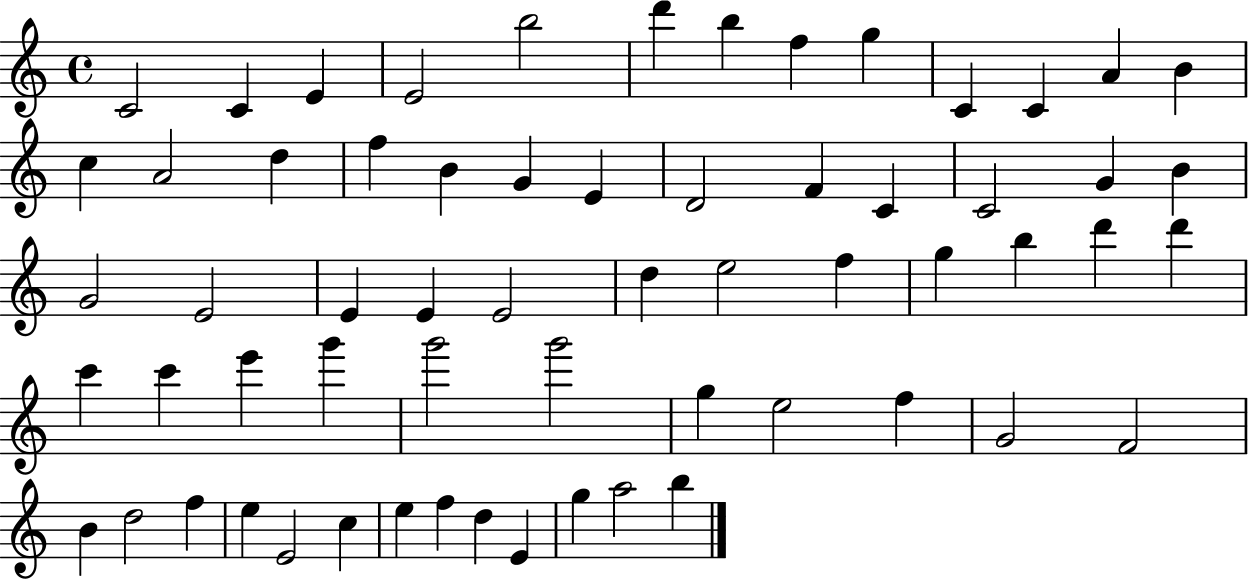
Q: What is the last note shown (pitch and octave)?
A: B5